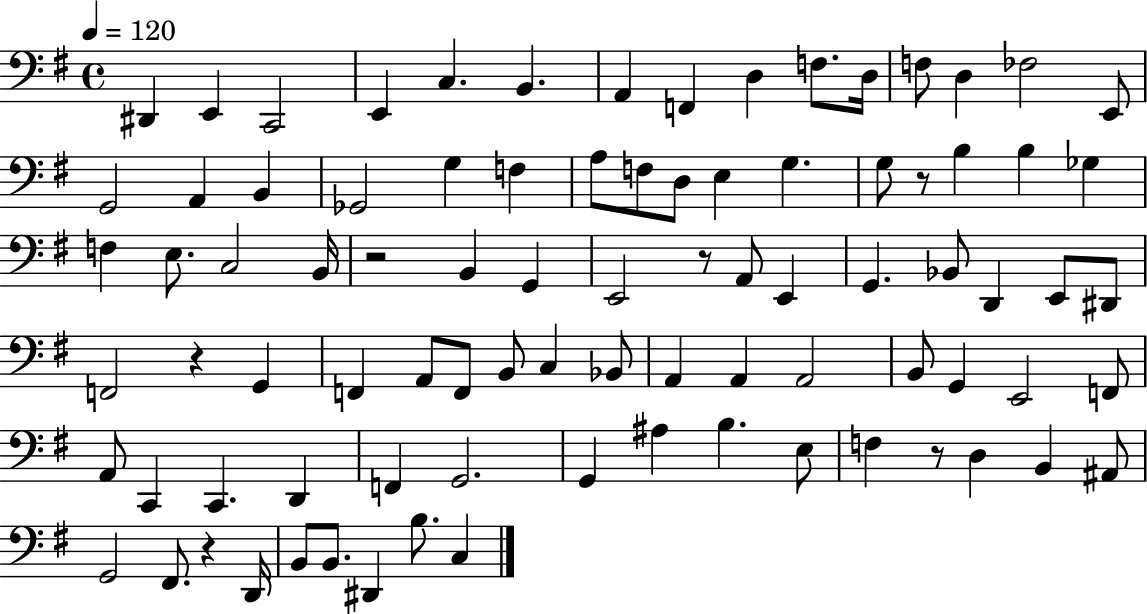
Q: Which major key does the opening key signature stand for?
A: G major